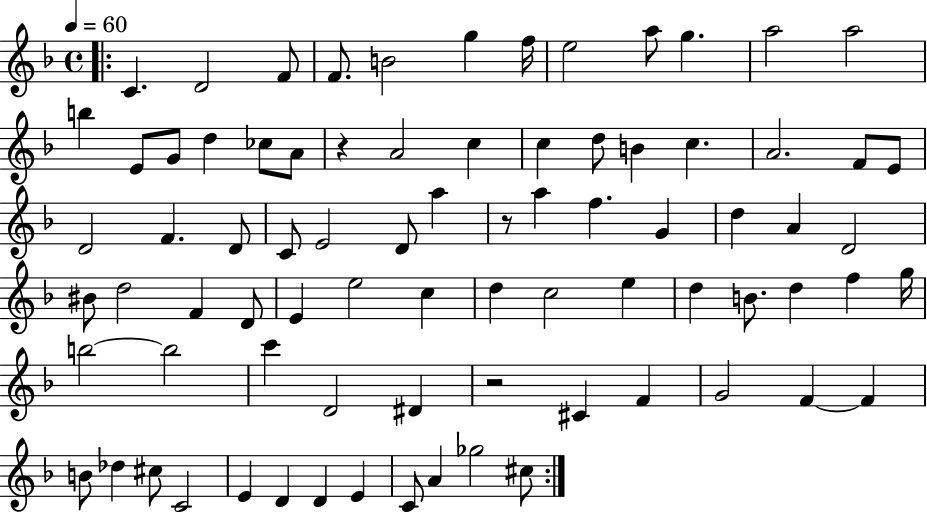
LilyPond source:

{
  \clef treble
  \time 4/4
  \defaultTimeSignature
  \key f \major
  \tempo 4 = 60
  \repeat volta 2 { \bar ".|:" c'4. d'2 f'8 | f'8. b'2 g''4 f''16 | e''2 a''8 g''4. | a''2 a''2 | \break b''4 e'8 g'8 d''4 ces''8 a'8 | r4 a'2 c''4 | c''4 d''8 b'4 c''4. | a'2. f'8 e'8 | \break d'2 f'4. d'8 | c'8 e'2 d'8 a''4 | r8 a''4 f''4. g'4 | d''4 a'4 d'2 | \break bis'8 d''2 f'4 d'8 | e'4 e''2 c''4 | d''4 c''2 e''4 | d''4 b'8. d''4 f''4 g''16 | \break b''2~ b''2 | c'''4 d'2 dis'4 | r2 cis'4 f'4 | g'2 f'4~ f'4 | \break b'8 des''4 cis''8 c'2 | e'4 d'4 d'4 e'4 | c'8 a'4 ges''2 cis''8 | }
}